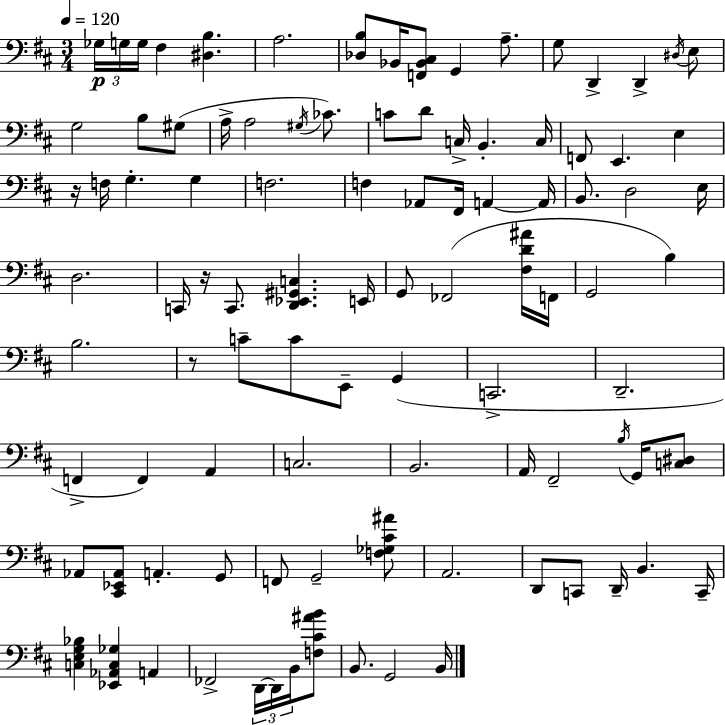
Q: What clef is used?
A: bass